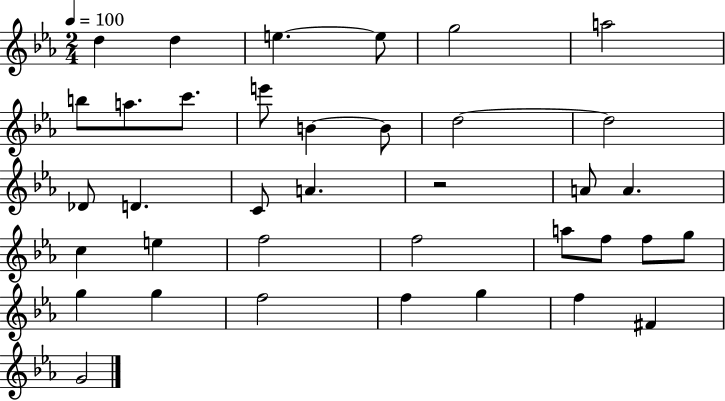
D5/q D5/q E5/q. E5/e G5/h A5/h B5/e A5/e. C6/e. E6/e B4/q B4/e D5/h D5/h Db4/e D4/q. C4/e A4/q. R/h A4/e A4/q. C5/q E5/q F5/h F5/h A5/e F5/e F5/e G5/e G5/q G5/q F5/h F5/q G5/q F5/q F#4/q G4/h